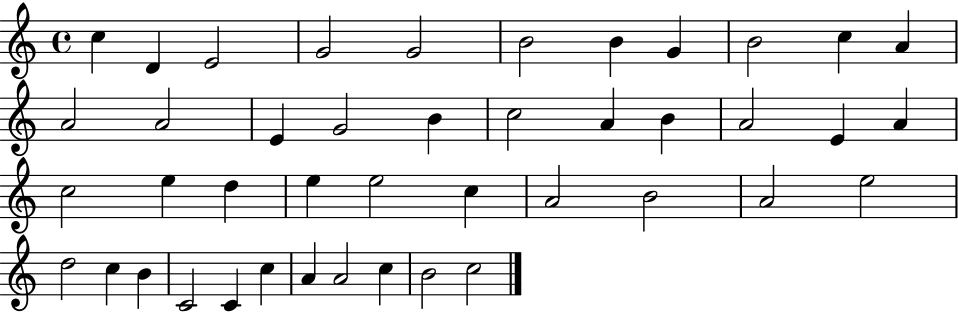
{
  \clef treble
  \time 4/4
  \defaultTimeSignature
  \key c \major
  c''4 d'4 e'2 | g'2 g'2 | b'2 b'4 g'4 | b'2 c''4 a'4 | \break a'2 a'2 | e'4 g'2 b'4 | c''2 a'4 b'4 | a'2 e'4 a'4 | \break c''2 e''4 d''4 | e''4 e''2 c''4 | a'2 b'2 | a'2 e''2 | \break d''2 c''4 b'4 | c'2 c'4 c''4 | a'4 a'2 c''4 | b'2 c''2 | \break \bar "|."
}